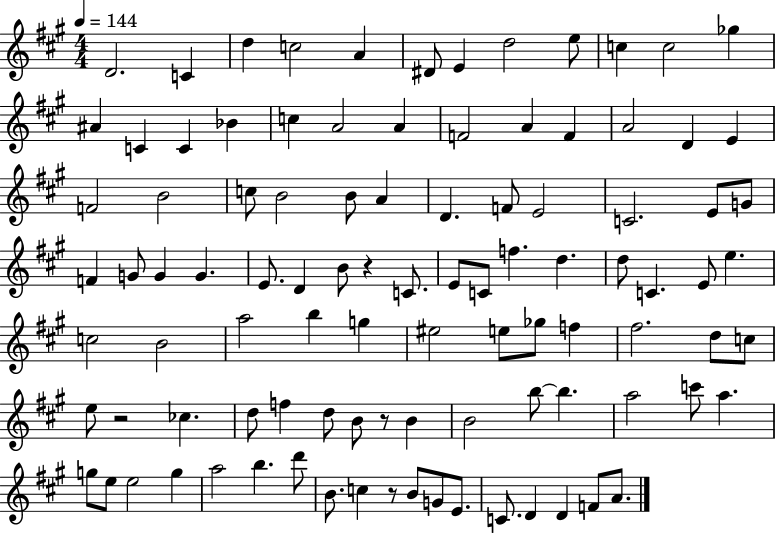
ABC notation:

X:1
T:
M:4/4
L:1/8
Q:1/4=144
K:A
D6 =C2 | d2 =c4 A2 | ^D E2 =d4 e | =c2 =c4 _g2 |
^A2 =C2 =C2 _B2 | =c2 A4 A2 | =F4 A2 =F2 | A4 D2 E2 |
=F4 B4 | =c B4 B A2 | D3 =F E4 | =C6 E =G |
=F2 =G =G2 =G3 | E3/2 D2 B z2 =C3/2 | E =C =f3 d3 | d =C3 E e3 |
=c4 B4 | a4 b2 =g2 | ^e4 =e _g =f2 | f6 d =c |
e z4 _c3 | d =f2 d B z B2 | B4 b- b3 | a4 =c' a3 |
=g e e4 =g2 | a4 b3 d' | B3/2 =c2 z B =G E3/2 | =C3/2 D2 D2 =F A3/2 |]